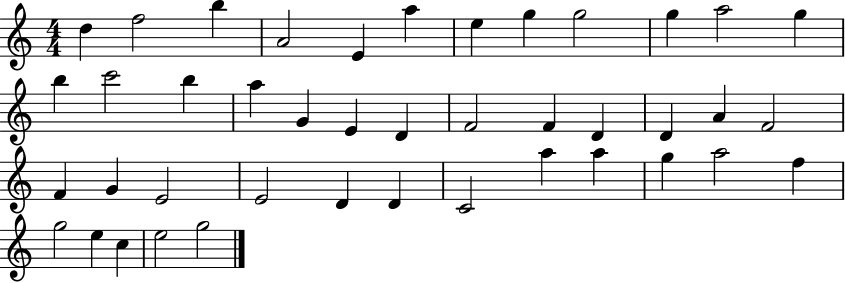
{
  \clef treble
  \numericTimeSignature
  \time 4/4
  \key c \major
  d''4 f''2 b''4 | a'2 e'4 a''4 | e''4 g''4 g''2 | g''4 a''2 g''4 | \break b''4 c'''2 b''4 | a''4 g'4 e'4 d'4 | f'2 f'4 d'4 | d'4 a'4 f'2 | \break f'4 g'4 e'2 | e'2 d'4 d'4 | c'2 a''4 a''4 | g''4 a''2 f''4 | \break g''2 e''4 c''4 | e''2 g''2 | \bar "|."
}